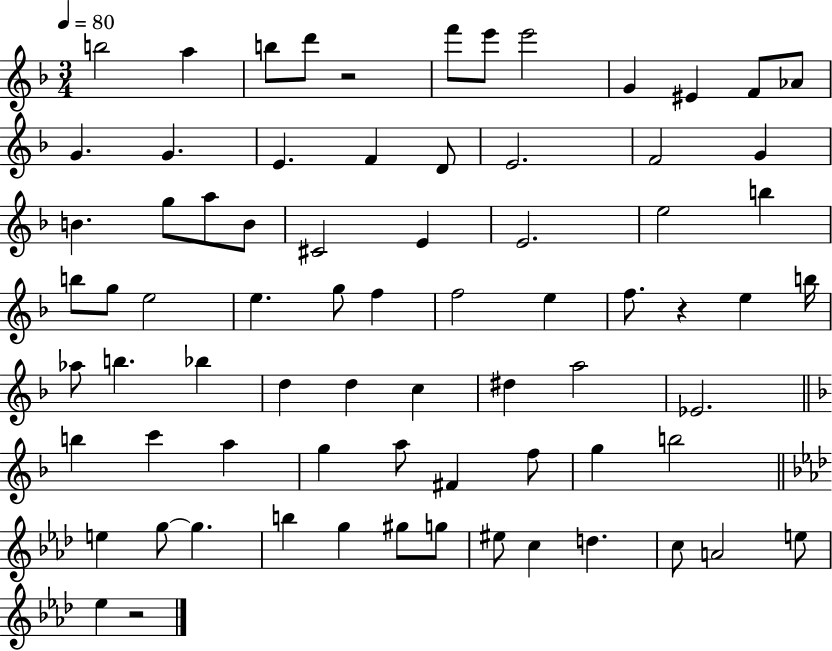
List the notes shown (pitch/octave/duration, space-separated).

B5/h A5/q B5/e D6/e R/h F6/e E6/e E6/h G4/q E#4/q F4/e Ab4/e G4/q. G4/q. E4/q. F4/q D4/e E4/h. F4/h G4/q B4/q. G5/e A5/e B4/e C#4/h E4/q E4/h. E5/h B5/q B5/e G5/e E5/h E5/q. G5/e F5/q F5/h E5/q F5/e. R/q E5/q B5/s Ab5/e B5/q. Bb5/q D5/q D5/q C5/q D#5/q A5/h Eb4/h. B5/q C6/q A5/q G5/q A5/e F#4/q F5/e G5/q B5/h E5/q G5/e G5/q. B5/q G5/q G#5/e G5/e E#5/e C5/q D5/q. C5/e A4/h E5/e Eb5/q R/h